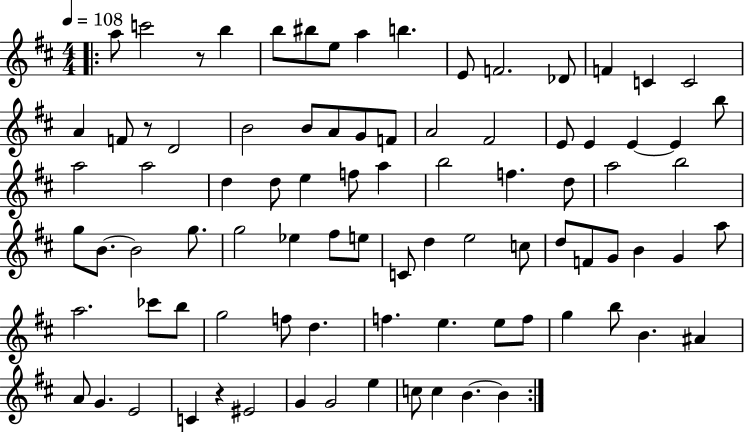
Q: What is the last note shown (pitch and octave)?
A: B4